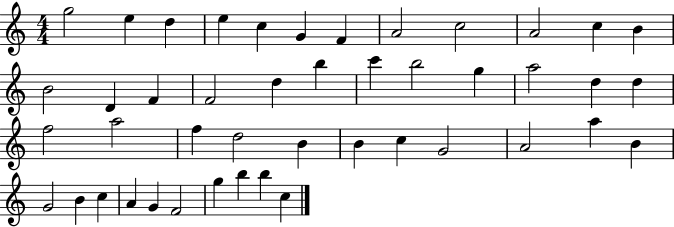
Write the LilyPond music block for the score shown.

{
  \clef treble
  \numericTimeSignature
  \time 4/4
  \key c \major
  g''2 e''4 d''4 | e''4 c''4 g'4 f'4 | a'2 c''2 | a'2 c''4 b'4 | \break b'2 d'4 f'4 | f'2 d''4 b''4 | c'''4 b''2 g''4 | a''2 d''4 d''4 | \break f''2 a''2 | f''4 d''2 b'4 | b'4 c''4 g'2 | a'2 a''4 b'4 | \break g'2 b'4 c''4 | a'4 g'4 f'2 | g''4 b''4 b''4 c''4 | \bar "|."
}